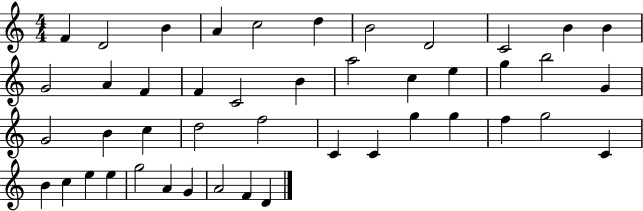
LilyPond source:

{
  \clef treble
  \numericTimeSignature
  \time 4/4
  \key c \major
  f'4 d'2 b'4 | a'4 c''2 d''4 | b'2 d'2 | c'2 b'4 b'4 | \break g'2 a'4 f'4 | f'4 c'2 b'4 | a''2 c''4 e''4 | g''4 b''2 g'4 | \break g'2 b'4 c''4 | d''2 f''2 | c'4 c'4 g''4 g''4 | f''4 g''2 c'4 | \break b'4 c''4 e''4 e''4 | g''2 a'4 g'4 | a'2 f'4 d'4 | \bar "|."
}